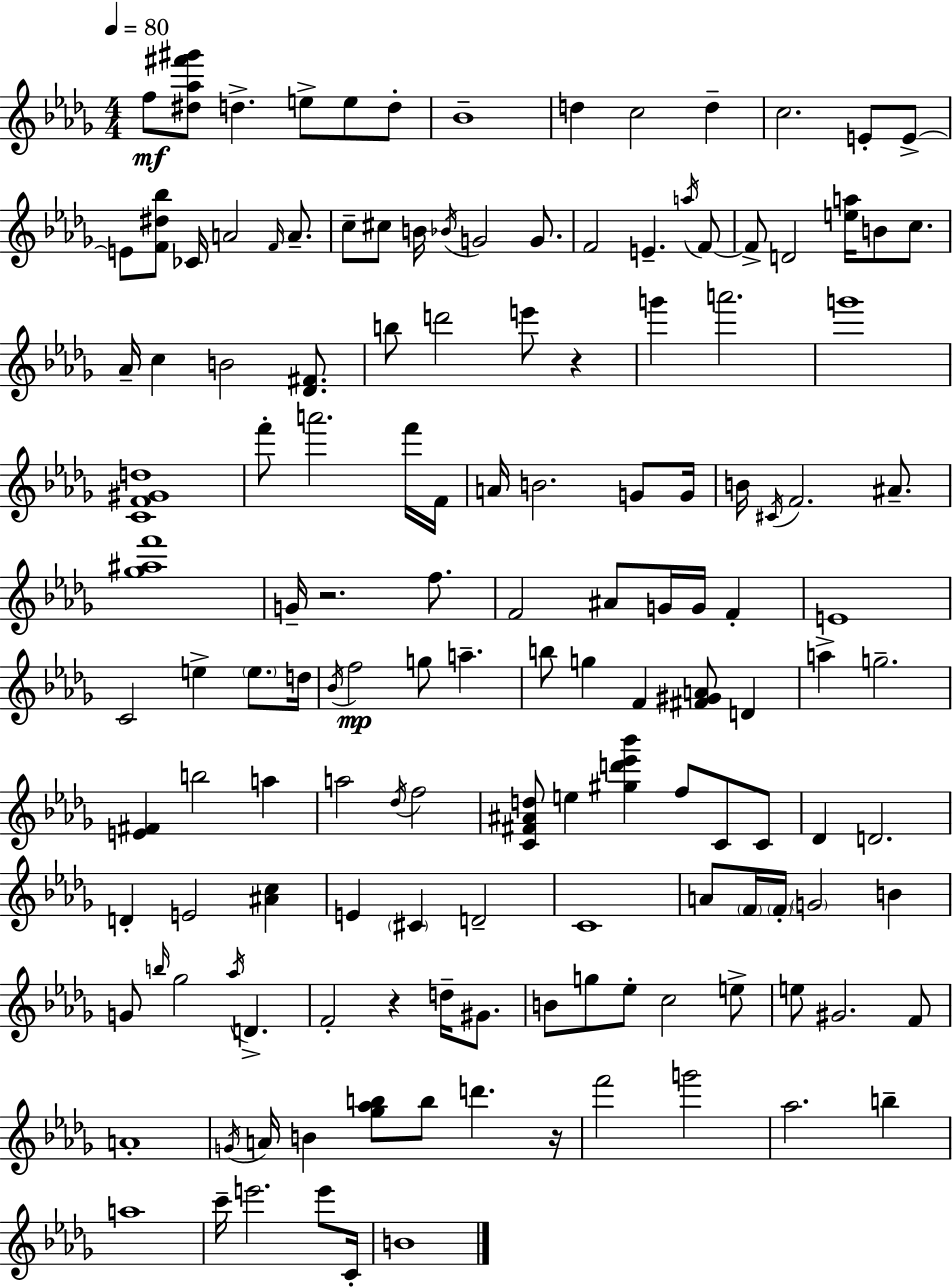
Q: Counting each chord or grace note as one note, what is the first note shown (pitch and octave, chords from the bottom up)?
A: F5